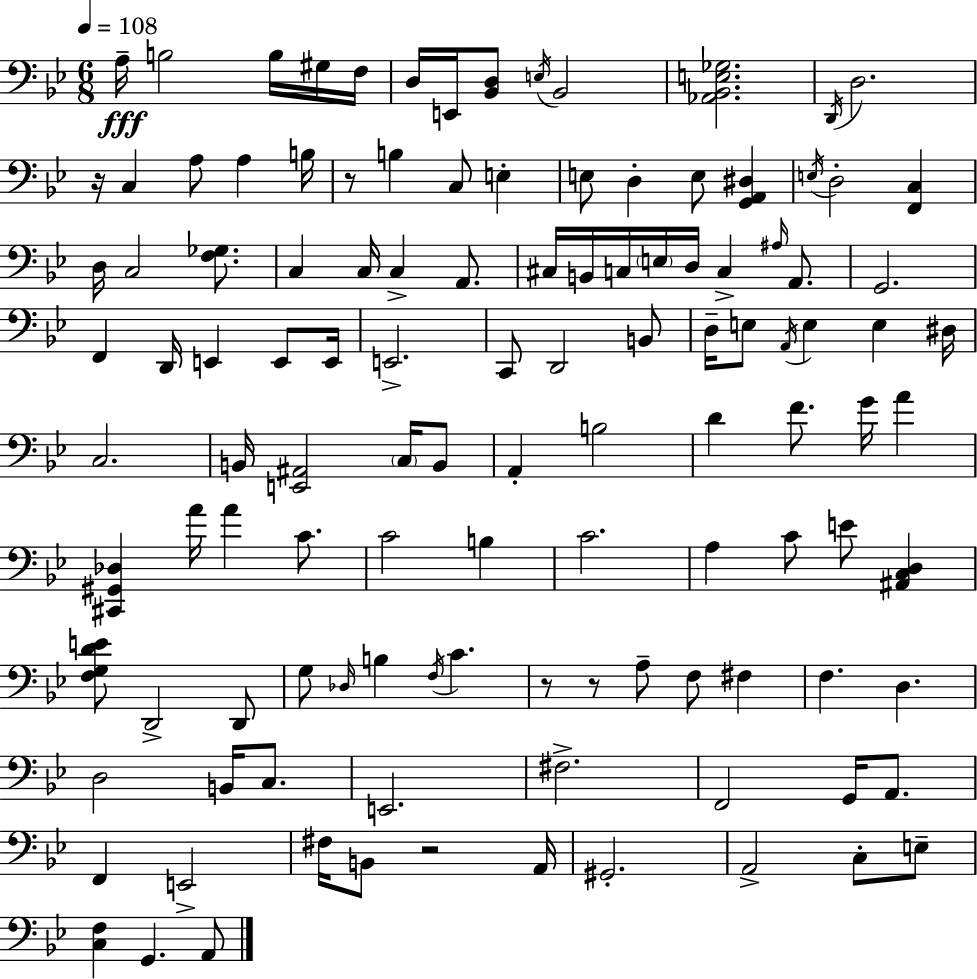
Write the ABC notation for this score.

X:1
T:
M:6/8
L:1/8
Q:1/4=108
K:Gm clef=bass
!fff!!tenuto!A,/2 =B,4 =B,/2 ^G,/2 F,/2 | D,/2 =E,,/2 [B,,D,] {/=E,/2} B,,4 | [_A,,B,,=E,_G,]6 | {/D,,/2} D,6 |
z/2 C,2 A, A,2 =B,/2 | z =B,2 C, .=E,2 | =E, .D,2 =E, [G,,A,,^D,]2 | {/=E,/2} .D,4 [F,,C,]2 |
D,/2 C,4 [F,_G,]3/2 | C,2 C,/2 !accent!C,2 A,,3/2 | ^C,/2 =B,,/2 =C,/2 =E,/2 D,/2 !accent!=C,2 {^A,/2} =A,,3/2 | G,,6 |
F,,2 D,,/2 =E,,2 =E,, =E,,/2 | !accent!=E,,6 | C,, D,,4 =B,, | !tenuto!D,/2 =E, {/A,,/2} =E,2 =E,2 ^D,/2 |
C,6 | =B,,/2 [=E,,^A,,]4 C,/2 =B,, | .A,,2 =B,4 | D2 F3/2 G/2 A2 |
[^C,,^G,,_D,]2 A/2 A2 =C3/2 | C4 =B,2 | C6 | A,2 C =E [^A,,C,D,]2 |
[F,G,D=E] !accent!D,,4 D,, | G, {_D,/2} =B,2 {/F,/2} C3 | z z !tenuto!A, F, ^F,2 | F,3 D,3 |
D,4 =B,,/2 C,3/2 | =E,,6 | !accent!^F,6 | F,,4 G,,/2 A,,3/2 |
F,,2 !accent!=E,,4 | ^F,/2 =B,, z4 A,,/2 | .^G,,6 | !accent!A,,4 .C, !tenuto!=E, |
[C,F,]2 G,,3 A,, |]